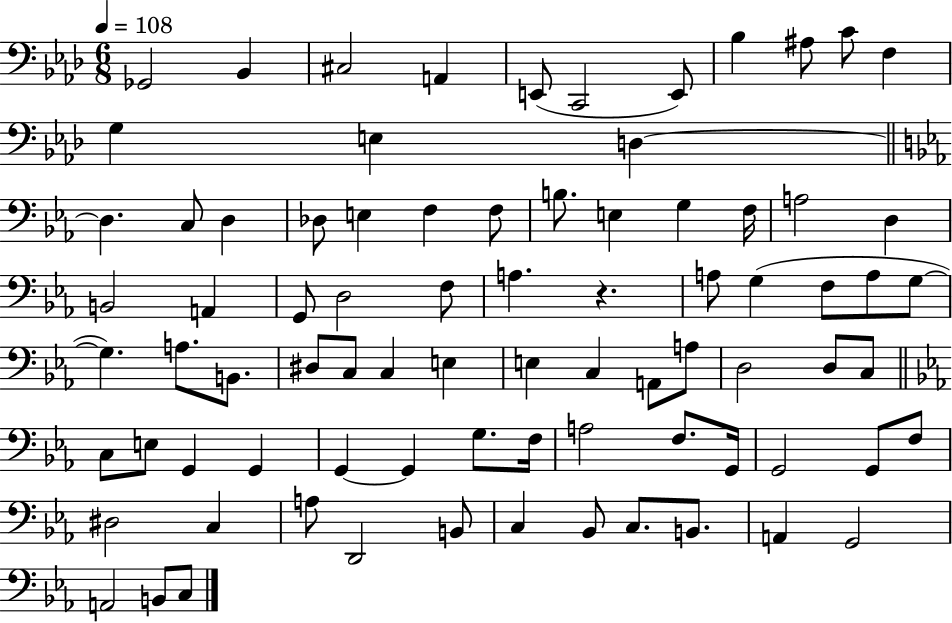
Gb2/h Bb2/q C#3/h A2/q E2/e C2/h E2/e Bb3/q A#3/e C4/e F3/q G3/q E3/q D3/q D3/q. C3/e D3/q Db3/e E3/q F3/q F3/e B3/e. E3/q G3/q F3/s A3/h D3/q B2/h A2/q G2/e D3/h F3/e A3/q. R/q. A3/e G3/q F3/e A3/e G3/e G3/q. A3/e. B2/e. D#3/e C3/e C3/q E3/q E3/q C3/q A2/e A3/e D3/h D3/e C3/e C3/e E3/e G2/q G2/q G2/q G2/q G3/e. F3/s A3/h F3/e. G2/s G2/h G2/e F3/e D#3/h C3/q A3/e D2/h B2/e C3/q Bb2/e C3/e. B2/e. A2/q G2/h A2/h B2/e C3/e